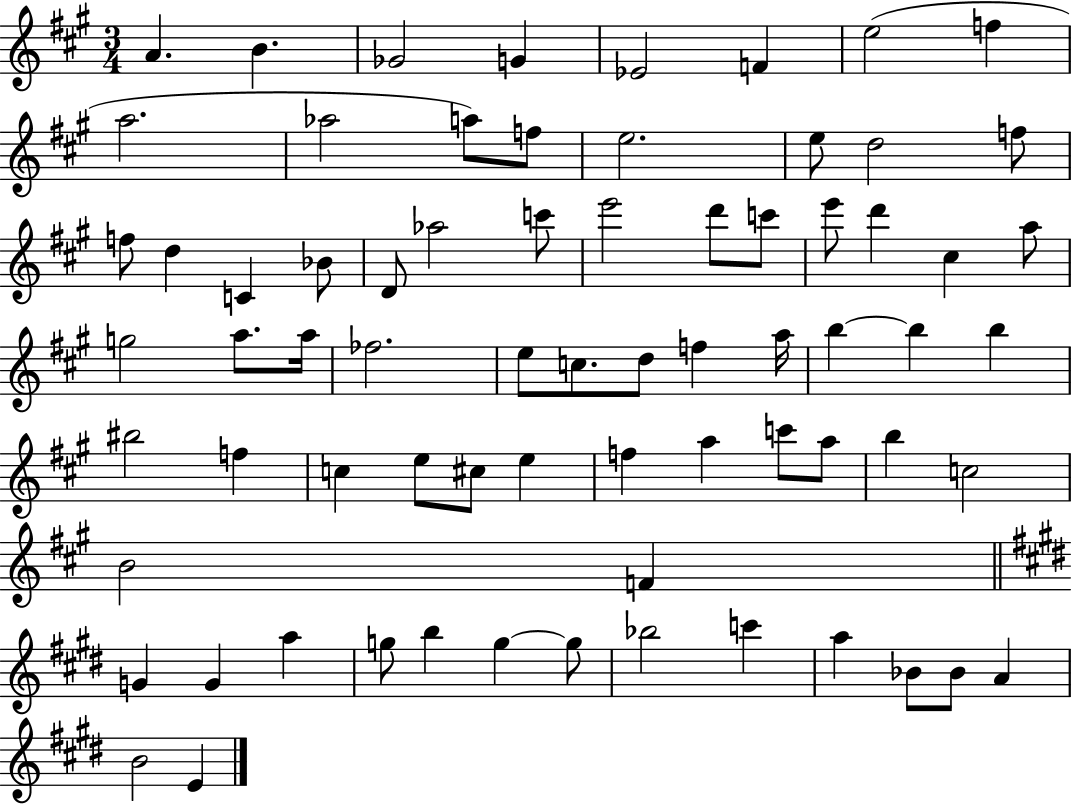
X:1
T:
M:3/4
L:1/8
K:A
A3 B3 | _G4 =G2 | _E4 =F2 | (e4 =f2 |
a6 | _a4 =a) =f | e6 | e d4 =f |
=f d2 =C2 _B | D _a4 =c' | e'4 d' =c' | e' d'2 c2 a |
=g4 a3/2 a/2 | _f6 | e =c3/2 d =f2 a/2 | b2- b2 b2 |
^b4 =f2 | =c2 e ^c e2 | =f2 a2 =c' a | b2 =c4 |
B4 =F2 ||
K:E
=G2 =G2 a2 | =g b2 =g2- =g | _b4 =c'2 | a2 _B _B A2 |
B4 E2 |]